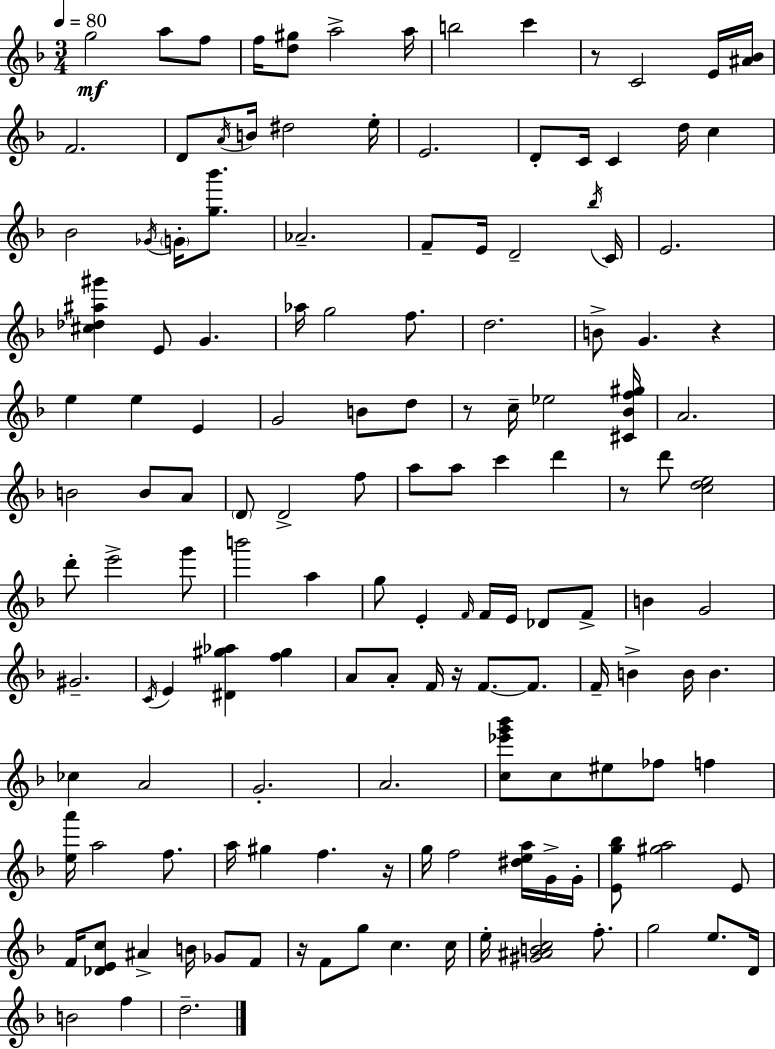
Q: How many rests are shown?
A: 7